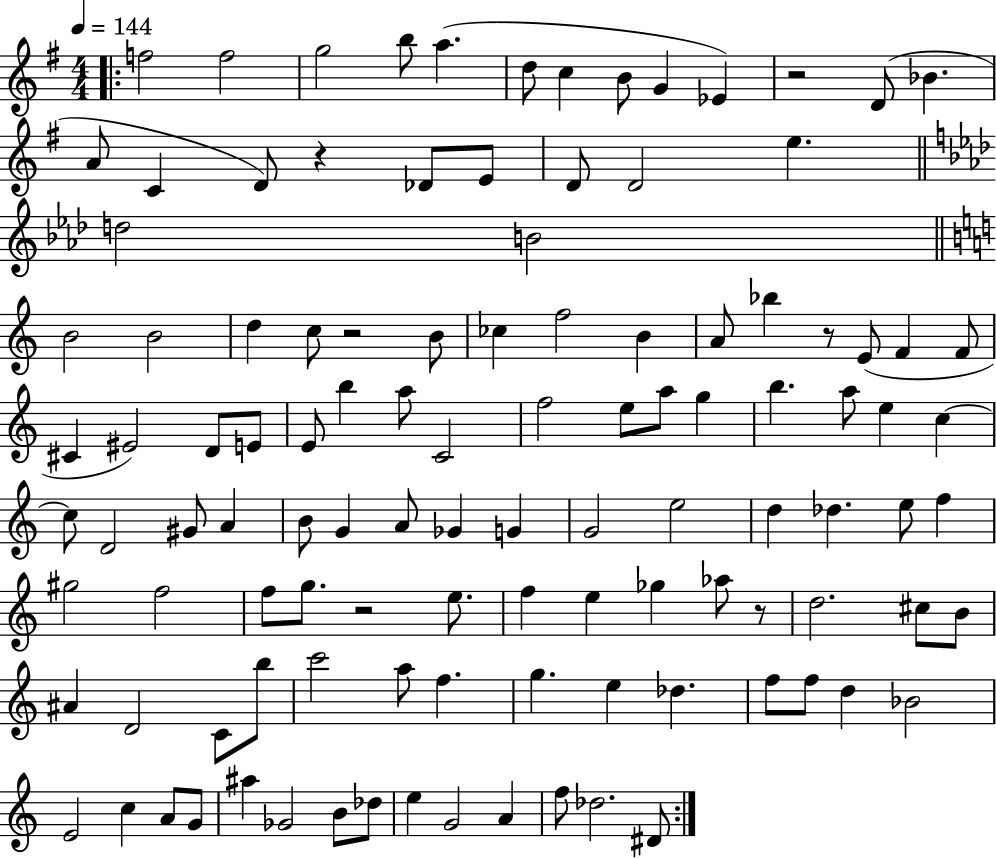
X:1
T:
M:4/4
L:1/8
Q:1/4=144
K:G
|: =f4 =f4 | g4 b (a3 | d c2 B G2 _E2) | z4 (D _B3 |
A C2 D) z2 _D E | D D4 e3 ||
K:Ab
=d4 =B4 ||
K:C
B4 B4 | d2 c z4 B | _c2 f4 B2 | A _b2 z (E F2 F |
^C2 ^E4) D =E | E b2 a C4 | f4 e a g2 | b3 a e2 c2- |
c D4 ^G A2 | B G2 A _G2 =G2 | G4 e4 | d2 _d3 e f2 |
^g4 f4 | f g3/2 z4 e3/2 | f2 e2 _g2 _a z | d6 ^c B |
^A2 D4 C b | c'4 a f3 | g3 e2 _d3 | f f d2 _B4 |
E4 c2 A G | ^a2 _G4 B _d | e2 G4 A2 | f _d6 ^D :|